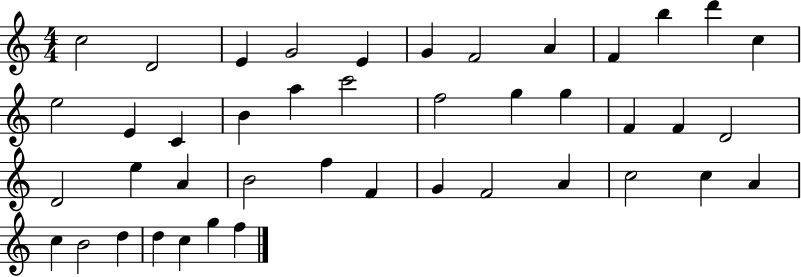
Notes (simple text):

C5/h D4/h E4/q G4/h E4/q G4/q F4/h A4/q F4/q B5/q D6/q C5/q E5/h E4/q C4/q B4/q A5/q C6/h F5/h G5/q G5/q F4/q F4/q D4/h D4/h E5/q A4/q B4/h F5/q F4/q G4/q F4/h A4/q C5/h C5/q A4/q C5/q B4/h D5/q D5/q C5/q G5/q F5/q